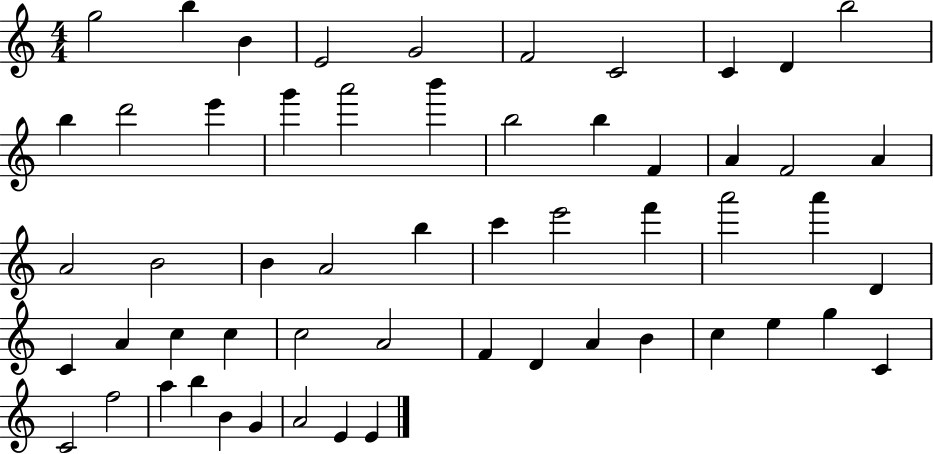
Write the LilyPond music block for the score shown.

{
  \clef treble
  \numericTimeSignature
  \time 4/4
  \key c \major
  g''2 b''4 b'4 | e'2 g'2 | f'2 c'2 | c'4 d'4 b''2 | \break b''4 d'''2 e'''4 | g'''4 a'''2 b'''4 | b''2 b''4 f'4 | a'4 f'2 a'4 | \break a'2 b'2 | b'4 a'2 b''4 | c'''4 e'''2 f'''4 | a'''2 a'''4 d'4 | \break c'4 a'4 c''4 c''4 | c''2 a'2 | f'4 d'4 a'4 b'4 | c''4 e''4 g''4 c'4 | \break c'2 f''2 | a''4 b''4 b'4 g'4 | a'2 e'4 e'4 | \bar "|."
}